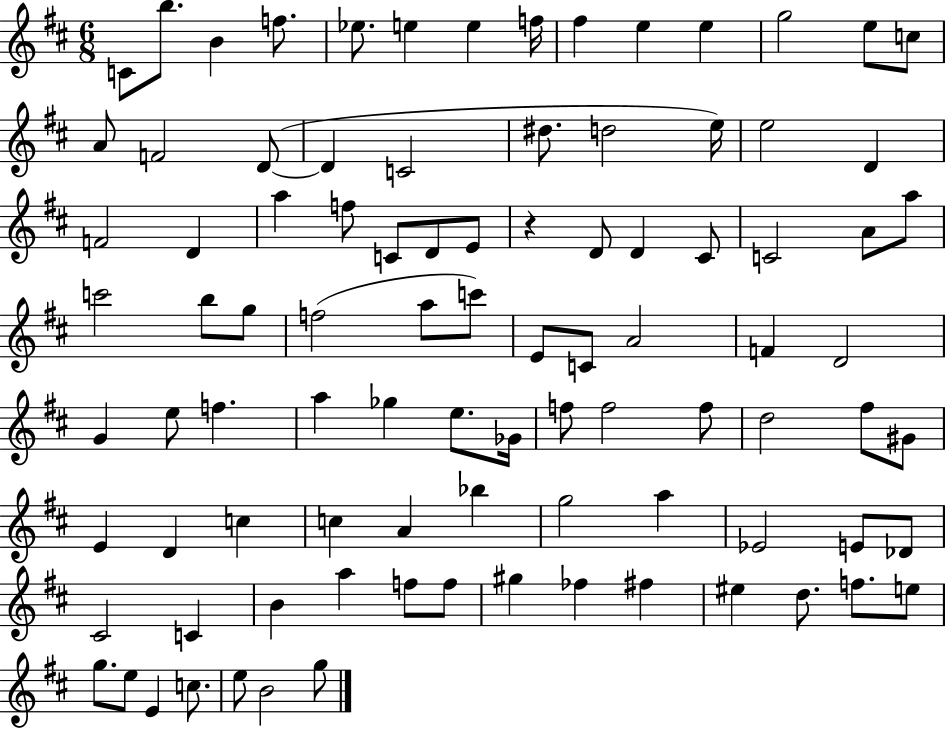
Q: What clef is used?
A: treble